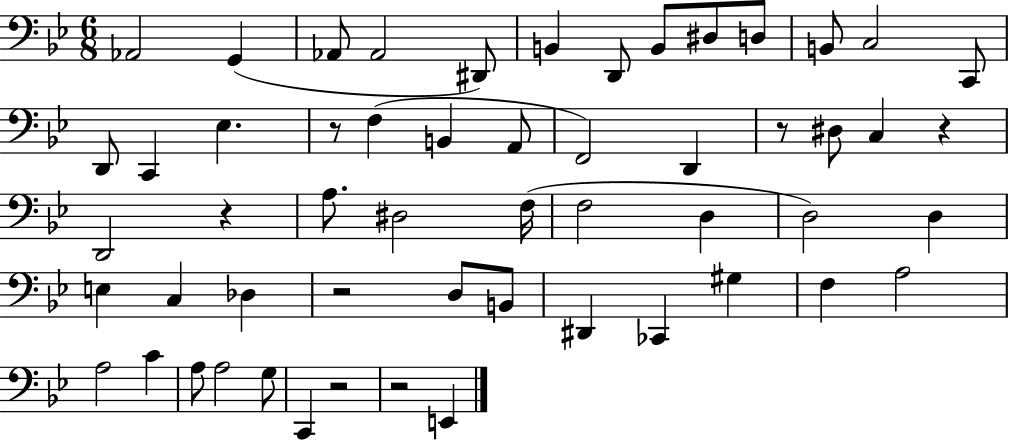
Ab2/h G2/q Ab2/e Ab2/h D#2/e B2/q D2/e B2/e D#3/e D3/e B2/e C3/h C2/e D2/e C2/q Eb3/q. R/e F3/q B2/q A2/e F2/h D2/q R/e D#3/e C3/q R/q D2/h R/q A3/e. D#3/h F3/s F3/h D3/q D3/h D3/q E3/q C3/q Db3/q R/h D3/e B2/e D#2/q Cb2/q G#3/q F3/q A3/h A3/h C4/q A3/e A3/h G3/e C2/q R/h R/h E2/q